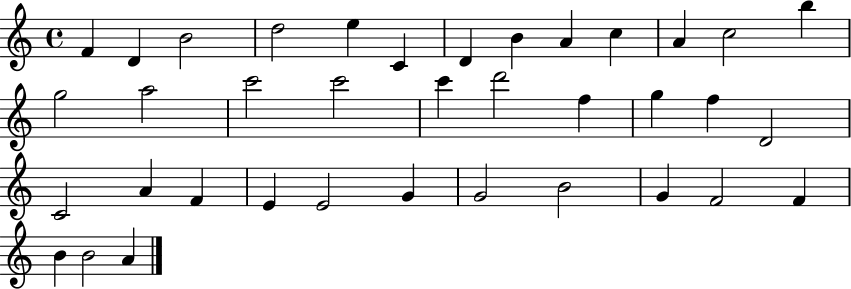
F4/q D4/q B4/h D5/h E5/q C4/q D4/q B4/q A4/q C5/q A4/q C5/h B5/q G5/h A5/h C6/h C6/h C6/q D6/h F5/q G5/q F5/q D4/h C4/h A4/q F4/q E4/q E4/h G4/q G4/h B4/h G4/q F4/h F4/q B4/q B4/h A4/q